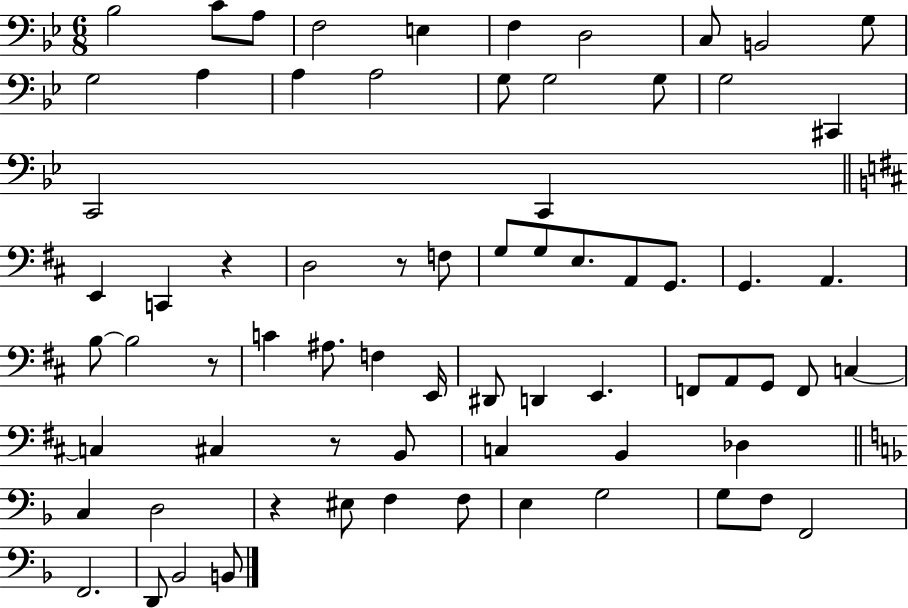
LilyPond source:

{
  \clef bass
  \numericTimeSignature
  \time 6/8
  \key bes \major
  bes2 c'8 a8 | f2 e4 | f4 d2 | c8 b,2 g8 | \break g2 a4 | a4 a2 | g8 g2 g8 | g2 cis,4 | \break c,2 c,4 | \bar "||" \break \key b \minor e,4 c,4 r4 | d2 r8 f8 | g8 g8 e8. a,8 g,8. | g,4. a,4. | \break b8~ b2 r8 | c'4 ais8. f4 e,16 | dis,8 d,4 e,4. | f,8 a,8 g,8 f,8 c4~ | \break c4 cis4 r8 b,8 | c4 b,4 des4 | \bar "||" \break \key f \major c4 d2 | r4 eis8 f4 f8 | e4 g2 | g8 f8 f,2 | \break f,2. | d,8 bes,2 b,8 | \bar "|."
}